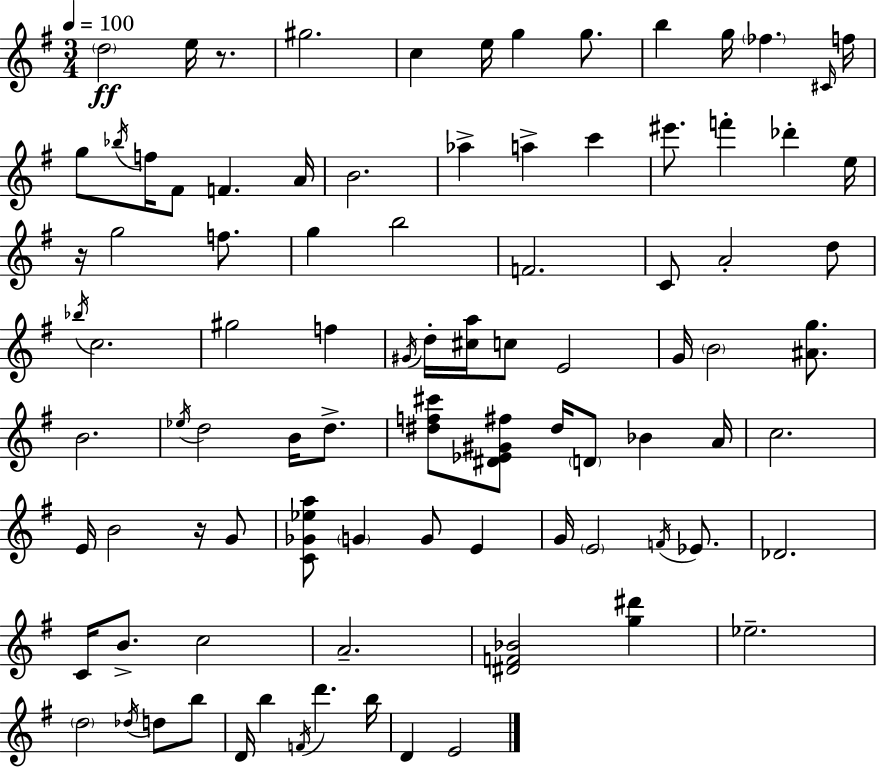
{
  \clef treble
  \numericTimeSignature
  \time 3/4
  \key g \major
  \tempo 4 = 100
  \parenthesize d''2\ff e''16 r8. | gis''2. | c''4 e''16 g''4 g''8. | b''4 g''16 \parenthesize fes''4. \grace { cis'16 } f''16 | \break g''8 \acciaccatura { bes''16 } f''16 fis'8 f'4. a'16 | b'2. | aes''4-> a''4-> c'''4 | eis'''8. f'''4-. des'''4-. e''16 | \break r16 g''2 f''8. | g''4 b''2 | f'2. | c'8 a'2-. d''8 | \break \acciaccatura { bes''16 } c''2. | gis''2 f''4 | \acciaccatura { gis'16 } d''16-. <cis'' a''>16 c''8 e'2 | g'16 \parenthesize b'2 <ais' g''>8. | \break b'2. | \acciaccatura { ees''16 } d''2 b'16 d''8.-> | <dis'' f'' cis'''>8 <dis' ees' gis' fis''>8 dis''16 \parenthesize d'8 bes'4 a'16 | c''2. | \break e'16 b'2 r16 g'8 | <c' ges' ees'' a''>8 \parenthesize g'4 g'8 e'4 | g'16 \parenthesize e'2 \acciaccatura { f'16 } ees'8. | des'2. | \break c'16 b'8.-> c''2 | a'2.-- | <dis' f' bes'>2 <g'' dis'''>4 | ees''2.-- | \break \parenthesize d''2 \acciaccatura { des''16 } d''8 b''8 | d'16 b''4 \acciaccatura { f'16 } d'''4. b''16 | d'4 e'2 | \bar "|."
}